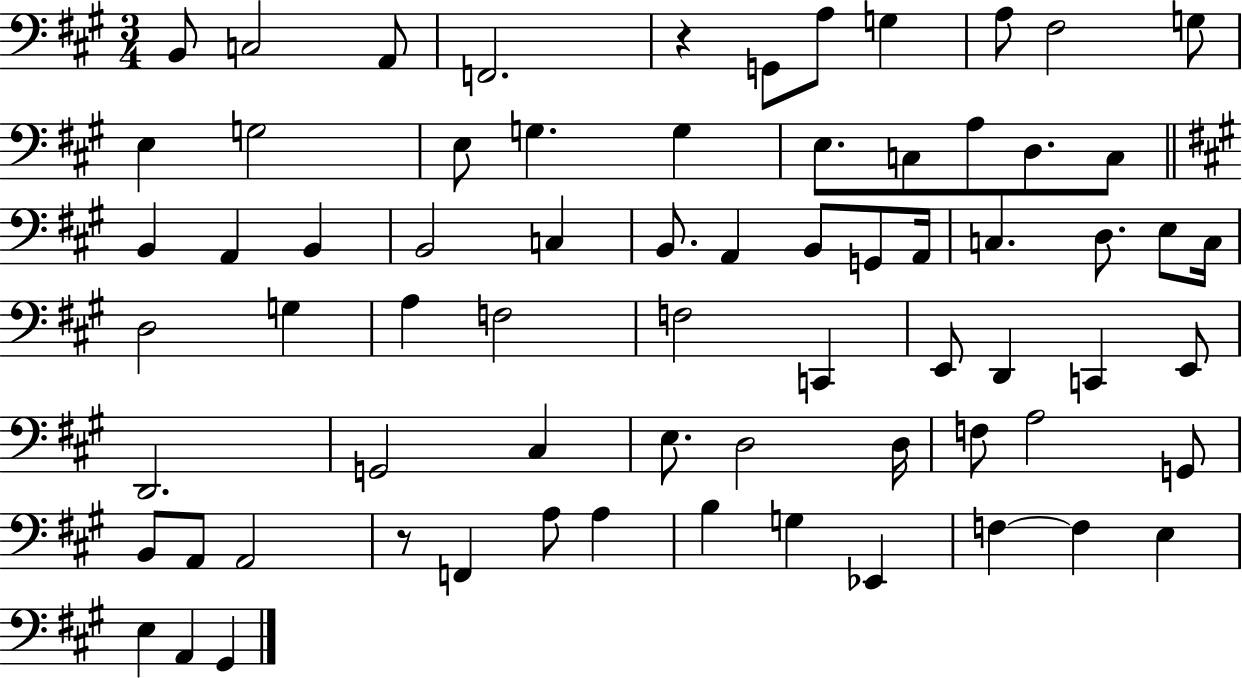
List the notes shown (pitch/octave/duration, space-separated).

B2/e C3/h A2/e F2/h. R/q G2/e A3/e G3/q A3/e F#3/h G3/e E3/q G3/h E3/e G3/q. G3/q E3/e. C3/e A3/e D3/e. C3/e B2/q A2/q B2/q B2/h C3/q B2/e. A2/q B2/e G2/e A2/s C3/q. D3/e. E3/e C3/s D3/h G3/q A3/q F3/h F3/h C2/q E2/e D2/q C2/q E2/e D2/h. G2/h C#3/q E3/e. D3/h D3/s F3/e A3/h G2/e B2/e A2/e A2/h R/e F2/q A3/e A3/q B3/q G3/q Eb2/q F3/q F3/q E3/q E3/q A2/q G#2/q